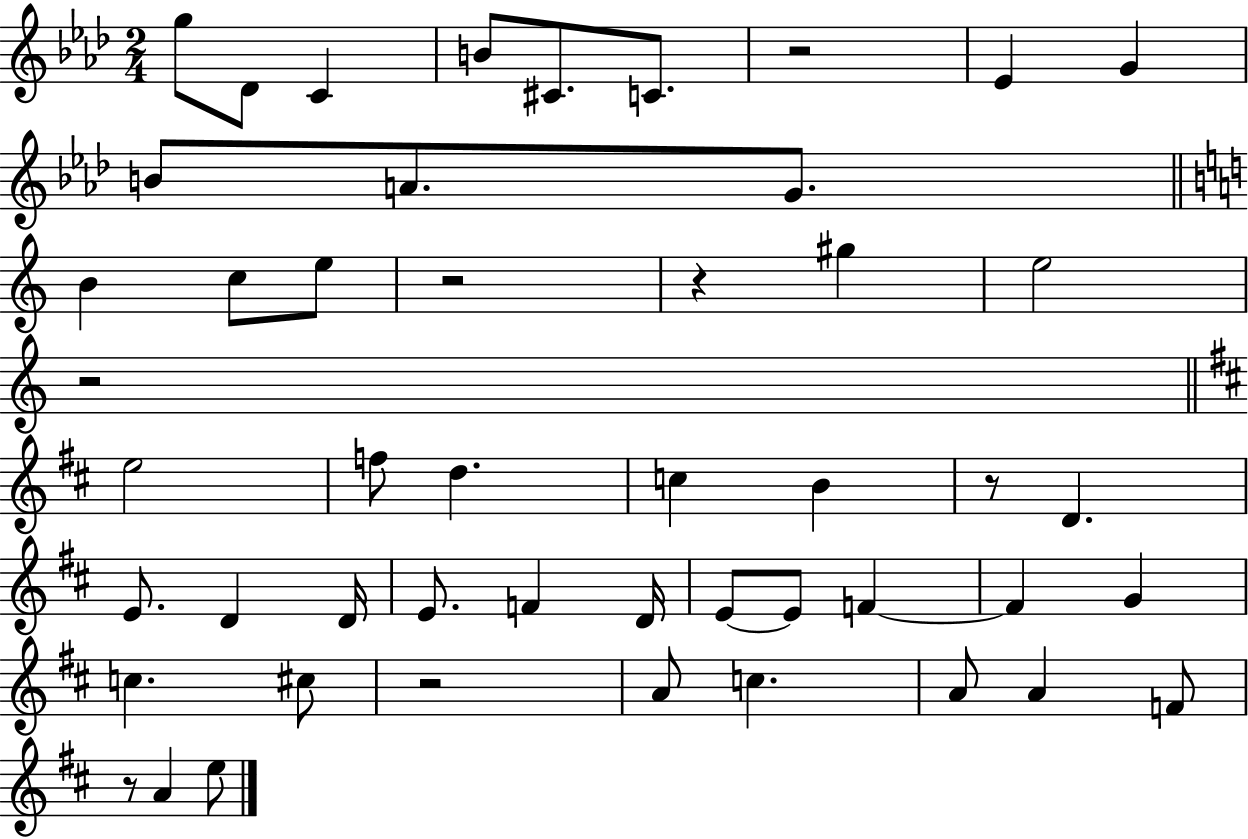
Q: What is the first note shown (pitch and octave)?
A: G5